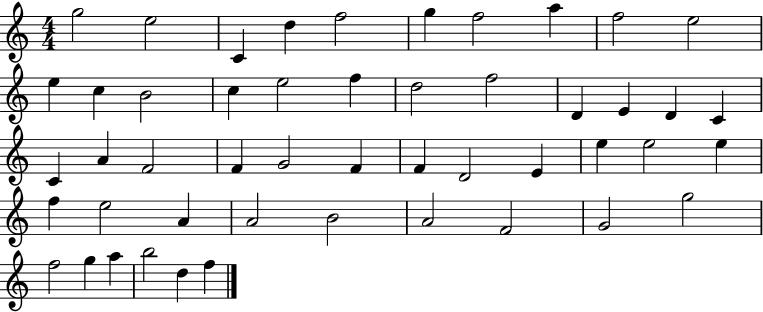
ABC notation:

X:1
T:
M:4/4
L:1/8
K:C
g4 e4 | C2 d2 f4 | g2 f4 a2 | f4 e4 |
e2 c2 B4 | c2 e4 f2 | d4 f4 | D2 E2 D2 C2 |
C2 A2 F4 | F2 G4 F2 | F2 D4 E2 | e2 e4 e2 |
f2 e4 A2 | A4 B4 | A4 F4 | G4 g4 |
f4 g2 a2 | b4 d2 f2 |]